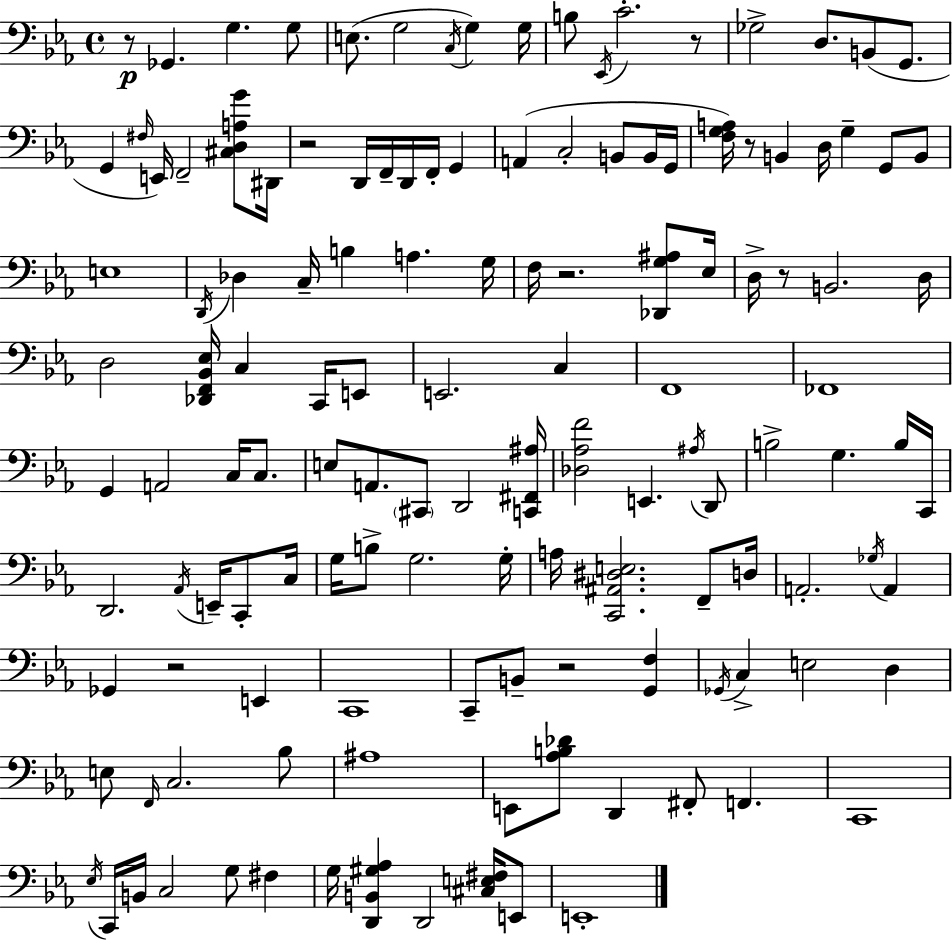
R/e Gb2/q. G3/q. G3/e E3/e. G3/h {C3/s} G3/q G3/s B3/e {Eb2/s} C4/h. R/e Gb3/h D3/e. B2/e G2/e. G2/q {F#3/s} E2/s F2/h [C#3,D3,A3,G4]/e D#2/s R/h D2/s F2/s D2/s F2/s G2/q A2/q C3/h B2/e B2/s G2/s [F3,G3,A3]/s R/e B2/q D3/s G3/q G2/e B2/e E3/w {D2/s} Db3/q C3/s B3/q A3/q. G3/s F3/s R/h. [Db2,G3,A#3]/e Eb3/s D3/s R/e B2/h. D3/s D3/h [Db2,F2,Bb2,Eb3]/s C3/q C2/s E2/e E2/h. C3/q F2/w Fb2/w G2/q A2/h C3/s C3/e. E3/e A2/e. C#2/e D2/h [C2,F#2,A#3]/s [Db3,Ab3,F4]/h E2/q. {A#3/s} D2/e B3/h G3/q. B3/s C2/s D2/h. {Ab2/s} E2/s C2/e C3/s G3/s B3/e G3/h. G3/s A3/s [C2,A#2,D#3,E3]/h. F2/e D3/s A2/h. {Gb3/s} A2/q Gb2/q R/h E2/q C2/w C2/e B2/e R/h [G2,F3]/q {Gb2/s} C3/q E3/h D3/q E3/e {F2/s} C3/h. Bb3/e A#3/w E2/e [Ab3,B3,Db4]/e D2/q F#2/e F2/q. C2/w {Eb3/s} C2/s B2/s C3/h G3/e F#3/q G3/s [D2,B2,G#3,Ab3]/q D2/h [C#3,E3,F#3]/s E2/e E2/w